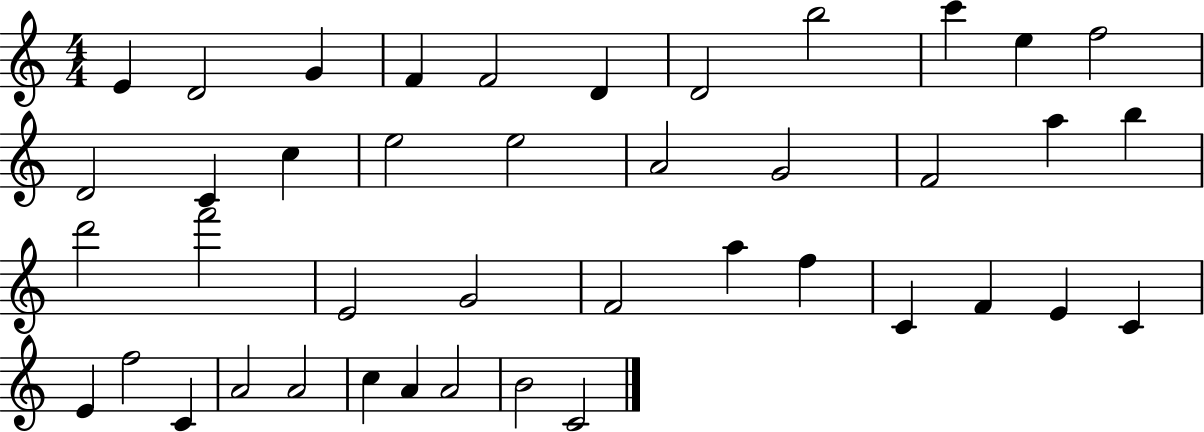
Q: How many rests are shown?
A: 0